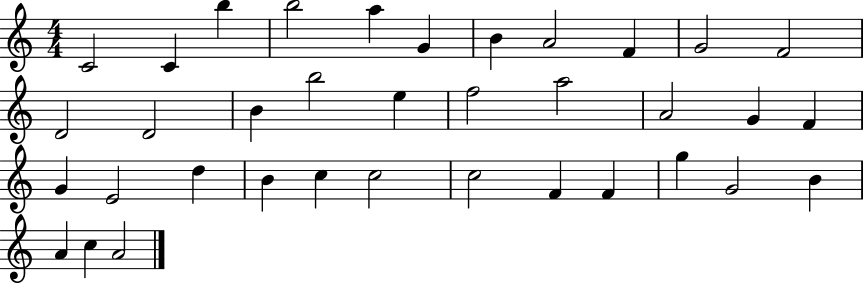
{
  \clef treble
  \numericTimeSignature
  \time 4/4
  \key c \major
  c'2 c'4 b''4 | b''2 a''4 g'4 | b'4 a'2 f'4 | g'2 f'2 | \break d'2 d'2 | b'4 b''2 e''4 | f''2 a''2 | a'2 g'4 f'4 | \break g'4 e'2 d''4 | b'4 c''4 c''2 | c''2 f'4 f'4 | g''4 g'2 b'4 | \break a'4 c''4 a'2 | \bar "|."
}